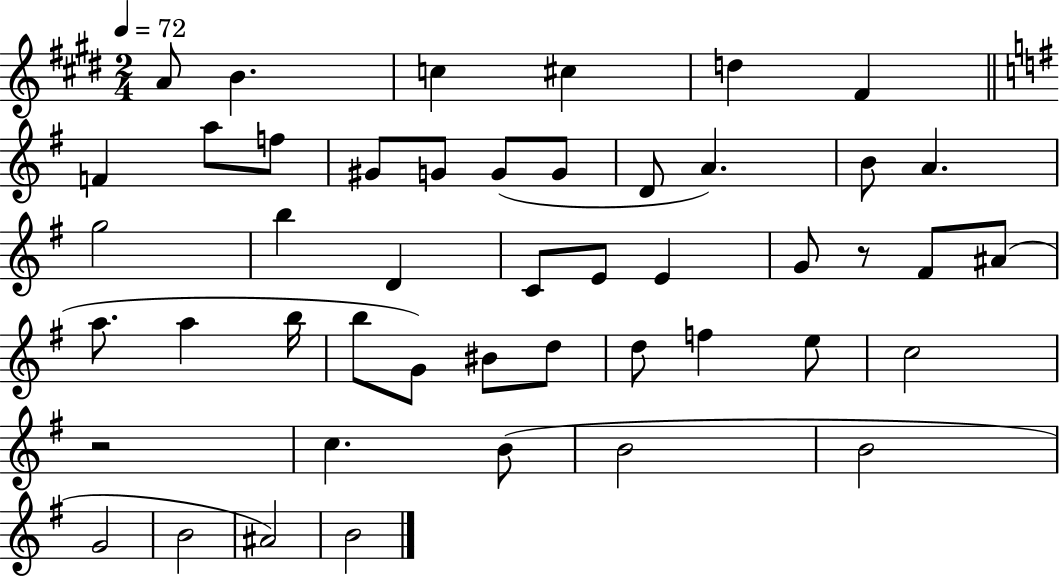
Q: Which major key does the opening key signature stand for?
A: E major